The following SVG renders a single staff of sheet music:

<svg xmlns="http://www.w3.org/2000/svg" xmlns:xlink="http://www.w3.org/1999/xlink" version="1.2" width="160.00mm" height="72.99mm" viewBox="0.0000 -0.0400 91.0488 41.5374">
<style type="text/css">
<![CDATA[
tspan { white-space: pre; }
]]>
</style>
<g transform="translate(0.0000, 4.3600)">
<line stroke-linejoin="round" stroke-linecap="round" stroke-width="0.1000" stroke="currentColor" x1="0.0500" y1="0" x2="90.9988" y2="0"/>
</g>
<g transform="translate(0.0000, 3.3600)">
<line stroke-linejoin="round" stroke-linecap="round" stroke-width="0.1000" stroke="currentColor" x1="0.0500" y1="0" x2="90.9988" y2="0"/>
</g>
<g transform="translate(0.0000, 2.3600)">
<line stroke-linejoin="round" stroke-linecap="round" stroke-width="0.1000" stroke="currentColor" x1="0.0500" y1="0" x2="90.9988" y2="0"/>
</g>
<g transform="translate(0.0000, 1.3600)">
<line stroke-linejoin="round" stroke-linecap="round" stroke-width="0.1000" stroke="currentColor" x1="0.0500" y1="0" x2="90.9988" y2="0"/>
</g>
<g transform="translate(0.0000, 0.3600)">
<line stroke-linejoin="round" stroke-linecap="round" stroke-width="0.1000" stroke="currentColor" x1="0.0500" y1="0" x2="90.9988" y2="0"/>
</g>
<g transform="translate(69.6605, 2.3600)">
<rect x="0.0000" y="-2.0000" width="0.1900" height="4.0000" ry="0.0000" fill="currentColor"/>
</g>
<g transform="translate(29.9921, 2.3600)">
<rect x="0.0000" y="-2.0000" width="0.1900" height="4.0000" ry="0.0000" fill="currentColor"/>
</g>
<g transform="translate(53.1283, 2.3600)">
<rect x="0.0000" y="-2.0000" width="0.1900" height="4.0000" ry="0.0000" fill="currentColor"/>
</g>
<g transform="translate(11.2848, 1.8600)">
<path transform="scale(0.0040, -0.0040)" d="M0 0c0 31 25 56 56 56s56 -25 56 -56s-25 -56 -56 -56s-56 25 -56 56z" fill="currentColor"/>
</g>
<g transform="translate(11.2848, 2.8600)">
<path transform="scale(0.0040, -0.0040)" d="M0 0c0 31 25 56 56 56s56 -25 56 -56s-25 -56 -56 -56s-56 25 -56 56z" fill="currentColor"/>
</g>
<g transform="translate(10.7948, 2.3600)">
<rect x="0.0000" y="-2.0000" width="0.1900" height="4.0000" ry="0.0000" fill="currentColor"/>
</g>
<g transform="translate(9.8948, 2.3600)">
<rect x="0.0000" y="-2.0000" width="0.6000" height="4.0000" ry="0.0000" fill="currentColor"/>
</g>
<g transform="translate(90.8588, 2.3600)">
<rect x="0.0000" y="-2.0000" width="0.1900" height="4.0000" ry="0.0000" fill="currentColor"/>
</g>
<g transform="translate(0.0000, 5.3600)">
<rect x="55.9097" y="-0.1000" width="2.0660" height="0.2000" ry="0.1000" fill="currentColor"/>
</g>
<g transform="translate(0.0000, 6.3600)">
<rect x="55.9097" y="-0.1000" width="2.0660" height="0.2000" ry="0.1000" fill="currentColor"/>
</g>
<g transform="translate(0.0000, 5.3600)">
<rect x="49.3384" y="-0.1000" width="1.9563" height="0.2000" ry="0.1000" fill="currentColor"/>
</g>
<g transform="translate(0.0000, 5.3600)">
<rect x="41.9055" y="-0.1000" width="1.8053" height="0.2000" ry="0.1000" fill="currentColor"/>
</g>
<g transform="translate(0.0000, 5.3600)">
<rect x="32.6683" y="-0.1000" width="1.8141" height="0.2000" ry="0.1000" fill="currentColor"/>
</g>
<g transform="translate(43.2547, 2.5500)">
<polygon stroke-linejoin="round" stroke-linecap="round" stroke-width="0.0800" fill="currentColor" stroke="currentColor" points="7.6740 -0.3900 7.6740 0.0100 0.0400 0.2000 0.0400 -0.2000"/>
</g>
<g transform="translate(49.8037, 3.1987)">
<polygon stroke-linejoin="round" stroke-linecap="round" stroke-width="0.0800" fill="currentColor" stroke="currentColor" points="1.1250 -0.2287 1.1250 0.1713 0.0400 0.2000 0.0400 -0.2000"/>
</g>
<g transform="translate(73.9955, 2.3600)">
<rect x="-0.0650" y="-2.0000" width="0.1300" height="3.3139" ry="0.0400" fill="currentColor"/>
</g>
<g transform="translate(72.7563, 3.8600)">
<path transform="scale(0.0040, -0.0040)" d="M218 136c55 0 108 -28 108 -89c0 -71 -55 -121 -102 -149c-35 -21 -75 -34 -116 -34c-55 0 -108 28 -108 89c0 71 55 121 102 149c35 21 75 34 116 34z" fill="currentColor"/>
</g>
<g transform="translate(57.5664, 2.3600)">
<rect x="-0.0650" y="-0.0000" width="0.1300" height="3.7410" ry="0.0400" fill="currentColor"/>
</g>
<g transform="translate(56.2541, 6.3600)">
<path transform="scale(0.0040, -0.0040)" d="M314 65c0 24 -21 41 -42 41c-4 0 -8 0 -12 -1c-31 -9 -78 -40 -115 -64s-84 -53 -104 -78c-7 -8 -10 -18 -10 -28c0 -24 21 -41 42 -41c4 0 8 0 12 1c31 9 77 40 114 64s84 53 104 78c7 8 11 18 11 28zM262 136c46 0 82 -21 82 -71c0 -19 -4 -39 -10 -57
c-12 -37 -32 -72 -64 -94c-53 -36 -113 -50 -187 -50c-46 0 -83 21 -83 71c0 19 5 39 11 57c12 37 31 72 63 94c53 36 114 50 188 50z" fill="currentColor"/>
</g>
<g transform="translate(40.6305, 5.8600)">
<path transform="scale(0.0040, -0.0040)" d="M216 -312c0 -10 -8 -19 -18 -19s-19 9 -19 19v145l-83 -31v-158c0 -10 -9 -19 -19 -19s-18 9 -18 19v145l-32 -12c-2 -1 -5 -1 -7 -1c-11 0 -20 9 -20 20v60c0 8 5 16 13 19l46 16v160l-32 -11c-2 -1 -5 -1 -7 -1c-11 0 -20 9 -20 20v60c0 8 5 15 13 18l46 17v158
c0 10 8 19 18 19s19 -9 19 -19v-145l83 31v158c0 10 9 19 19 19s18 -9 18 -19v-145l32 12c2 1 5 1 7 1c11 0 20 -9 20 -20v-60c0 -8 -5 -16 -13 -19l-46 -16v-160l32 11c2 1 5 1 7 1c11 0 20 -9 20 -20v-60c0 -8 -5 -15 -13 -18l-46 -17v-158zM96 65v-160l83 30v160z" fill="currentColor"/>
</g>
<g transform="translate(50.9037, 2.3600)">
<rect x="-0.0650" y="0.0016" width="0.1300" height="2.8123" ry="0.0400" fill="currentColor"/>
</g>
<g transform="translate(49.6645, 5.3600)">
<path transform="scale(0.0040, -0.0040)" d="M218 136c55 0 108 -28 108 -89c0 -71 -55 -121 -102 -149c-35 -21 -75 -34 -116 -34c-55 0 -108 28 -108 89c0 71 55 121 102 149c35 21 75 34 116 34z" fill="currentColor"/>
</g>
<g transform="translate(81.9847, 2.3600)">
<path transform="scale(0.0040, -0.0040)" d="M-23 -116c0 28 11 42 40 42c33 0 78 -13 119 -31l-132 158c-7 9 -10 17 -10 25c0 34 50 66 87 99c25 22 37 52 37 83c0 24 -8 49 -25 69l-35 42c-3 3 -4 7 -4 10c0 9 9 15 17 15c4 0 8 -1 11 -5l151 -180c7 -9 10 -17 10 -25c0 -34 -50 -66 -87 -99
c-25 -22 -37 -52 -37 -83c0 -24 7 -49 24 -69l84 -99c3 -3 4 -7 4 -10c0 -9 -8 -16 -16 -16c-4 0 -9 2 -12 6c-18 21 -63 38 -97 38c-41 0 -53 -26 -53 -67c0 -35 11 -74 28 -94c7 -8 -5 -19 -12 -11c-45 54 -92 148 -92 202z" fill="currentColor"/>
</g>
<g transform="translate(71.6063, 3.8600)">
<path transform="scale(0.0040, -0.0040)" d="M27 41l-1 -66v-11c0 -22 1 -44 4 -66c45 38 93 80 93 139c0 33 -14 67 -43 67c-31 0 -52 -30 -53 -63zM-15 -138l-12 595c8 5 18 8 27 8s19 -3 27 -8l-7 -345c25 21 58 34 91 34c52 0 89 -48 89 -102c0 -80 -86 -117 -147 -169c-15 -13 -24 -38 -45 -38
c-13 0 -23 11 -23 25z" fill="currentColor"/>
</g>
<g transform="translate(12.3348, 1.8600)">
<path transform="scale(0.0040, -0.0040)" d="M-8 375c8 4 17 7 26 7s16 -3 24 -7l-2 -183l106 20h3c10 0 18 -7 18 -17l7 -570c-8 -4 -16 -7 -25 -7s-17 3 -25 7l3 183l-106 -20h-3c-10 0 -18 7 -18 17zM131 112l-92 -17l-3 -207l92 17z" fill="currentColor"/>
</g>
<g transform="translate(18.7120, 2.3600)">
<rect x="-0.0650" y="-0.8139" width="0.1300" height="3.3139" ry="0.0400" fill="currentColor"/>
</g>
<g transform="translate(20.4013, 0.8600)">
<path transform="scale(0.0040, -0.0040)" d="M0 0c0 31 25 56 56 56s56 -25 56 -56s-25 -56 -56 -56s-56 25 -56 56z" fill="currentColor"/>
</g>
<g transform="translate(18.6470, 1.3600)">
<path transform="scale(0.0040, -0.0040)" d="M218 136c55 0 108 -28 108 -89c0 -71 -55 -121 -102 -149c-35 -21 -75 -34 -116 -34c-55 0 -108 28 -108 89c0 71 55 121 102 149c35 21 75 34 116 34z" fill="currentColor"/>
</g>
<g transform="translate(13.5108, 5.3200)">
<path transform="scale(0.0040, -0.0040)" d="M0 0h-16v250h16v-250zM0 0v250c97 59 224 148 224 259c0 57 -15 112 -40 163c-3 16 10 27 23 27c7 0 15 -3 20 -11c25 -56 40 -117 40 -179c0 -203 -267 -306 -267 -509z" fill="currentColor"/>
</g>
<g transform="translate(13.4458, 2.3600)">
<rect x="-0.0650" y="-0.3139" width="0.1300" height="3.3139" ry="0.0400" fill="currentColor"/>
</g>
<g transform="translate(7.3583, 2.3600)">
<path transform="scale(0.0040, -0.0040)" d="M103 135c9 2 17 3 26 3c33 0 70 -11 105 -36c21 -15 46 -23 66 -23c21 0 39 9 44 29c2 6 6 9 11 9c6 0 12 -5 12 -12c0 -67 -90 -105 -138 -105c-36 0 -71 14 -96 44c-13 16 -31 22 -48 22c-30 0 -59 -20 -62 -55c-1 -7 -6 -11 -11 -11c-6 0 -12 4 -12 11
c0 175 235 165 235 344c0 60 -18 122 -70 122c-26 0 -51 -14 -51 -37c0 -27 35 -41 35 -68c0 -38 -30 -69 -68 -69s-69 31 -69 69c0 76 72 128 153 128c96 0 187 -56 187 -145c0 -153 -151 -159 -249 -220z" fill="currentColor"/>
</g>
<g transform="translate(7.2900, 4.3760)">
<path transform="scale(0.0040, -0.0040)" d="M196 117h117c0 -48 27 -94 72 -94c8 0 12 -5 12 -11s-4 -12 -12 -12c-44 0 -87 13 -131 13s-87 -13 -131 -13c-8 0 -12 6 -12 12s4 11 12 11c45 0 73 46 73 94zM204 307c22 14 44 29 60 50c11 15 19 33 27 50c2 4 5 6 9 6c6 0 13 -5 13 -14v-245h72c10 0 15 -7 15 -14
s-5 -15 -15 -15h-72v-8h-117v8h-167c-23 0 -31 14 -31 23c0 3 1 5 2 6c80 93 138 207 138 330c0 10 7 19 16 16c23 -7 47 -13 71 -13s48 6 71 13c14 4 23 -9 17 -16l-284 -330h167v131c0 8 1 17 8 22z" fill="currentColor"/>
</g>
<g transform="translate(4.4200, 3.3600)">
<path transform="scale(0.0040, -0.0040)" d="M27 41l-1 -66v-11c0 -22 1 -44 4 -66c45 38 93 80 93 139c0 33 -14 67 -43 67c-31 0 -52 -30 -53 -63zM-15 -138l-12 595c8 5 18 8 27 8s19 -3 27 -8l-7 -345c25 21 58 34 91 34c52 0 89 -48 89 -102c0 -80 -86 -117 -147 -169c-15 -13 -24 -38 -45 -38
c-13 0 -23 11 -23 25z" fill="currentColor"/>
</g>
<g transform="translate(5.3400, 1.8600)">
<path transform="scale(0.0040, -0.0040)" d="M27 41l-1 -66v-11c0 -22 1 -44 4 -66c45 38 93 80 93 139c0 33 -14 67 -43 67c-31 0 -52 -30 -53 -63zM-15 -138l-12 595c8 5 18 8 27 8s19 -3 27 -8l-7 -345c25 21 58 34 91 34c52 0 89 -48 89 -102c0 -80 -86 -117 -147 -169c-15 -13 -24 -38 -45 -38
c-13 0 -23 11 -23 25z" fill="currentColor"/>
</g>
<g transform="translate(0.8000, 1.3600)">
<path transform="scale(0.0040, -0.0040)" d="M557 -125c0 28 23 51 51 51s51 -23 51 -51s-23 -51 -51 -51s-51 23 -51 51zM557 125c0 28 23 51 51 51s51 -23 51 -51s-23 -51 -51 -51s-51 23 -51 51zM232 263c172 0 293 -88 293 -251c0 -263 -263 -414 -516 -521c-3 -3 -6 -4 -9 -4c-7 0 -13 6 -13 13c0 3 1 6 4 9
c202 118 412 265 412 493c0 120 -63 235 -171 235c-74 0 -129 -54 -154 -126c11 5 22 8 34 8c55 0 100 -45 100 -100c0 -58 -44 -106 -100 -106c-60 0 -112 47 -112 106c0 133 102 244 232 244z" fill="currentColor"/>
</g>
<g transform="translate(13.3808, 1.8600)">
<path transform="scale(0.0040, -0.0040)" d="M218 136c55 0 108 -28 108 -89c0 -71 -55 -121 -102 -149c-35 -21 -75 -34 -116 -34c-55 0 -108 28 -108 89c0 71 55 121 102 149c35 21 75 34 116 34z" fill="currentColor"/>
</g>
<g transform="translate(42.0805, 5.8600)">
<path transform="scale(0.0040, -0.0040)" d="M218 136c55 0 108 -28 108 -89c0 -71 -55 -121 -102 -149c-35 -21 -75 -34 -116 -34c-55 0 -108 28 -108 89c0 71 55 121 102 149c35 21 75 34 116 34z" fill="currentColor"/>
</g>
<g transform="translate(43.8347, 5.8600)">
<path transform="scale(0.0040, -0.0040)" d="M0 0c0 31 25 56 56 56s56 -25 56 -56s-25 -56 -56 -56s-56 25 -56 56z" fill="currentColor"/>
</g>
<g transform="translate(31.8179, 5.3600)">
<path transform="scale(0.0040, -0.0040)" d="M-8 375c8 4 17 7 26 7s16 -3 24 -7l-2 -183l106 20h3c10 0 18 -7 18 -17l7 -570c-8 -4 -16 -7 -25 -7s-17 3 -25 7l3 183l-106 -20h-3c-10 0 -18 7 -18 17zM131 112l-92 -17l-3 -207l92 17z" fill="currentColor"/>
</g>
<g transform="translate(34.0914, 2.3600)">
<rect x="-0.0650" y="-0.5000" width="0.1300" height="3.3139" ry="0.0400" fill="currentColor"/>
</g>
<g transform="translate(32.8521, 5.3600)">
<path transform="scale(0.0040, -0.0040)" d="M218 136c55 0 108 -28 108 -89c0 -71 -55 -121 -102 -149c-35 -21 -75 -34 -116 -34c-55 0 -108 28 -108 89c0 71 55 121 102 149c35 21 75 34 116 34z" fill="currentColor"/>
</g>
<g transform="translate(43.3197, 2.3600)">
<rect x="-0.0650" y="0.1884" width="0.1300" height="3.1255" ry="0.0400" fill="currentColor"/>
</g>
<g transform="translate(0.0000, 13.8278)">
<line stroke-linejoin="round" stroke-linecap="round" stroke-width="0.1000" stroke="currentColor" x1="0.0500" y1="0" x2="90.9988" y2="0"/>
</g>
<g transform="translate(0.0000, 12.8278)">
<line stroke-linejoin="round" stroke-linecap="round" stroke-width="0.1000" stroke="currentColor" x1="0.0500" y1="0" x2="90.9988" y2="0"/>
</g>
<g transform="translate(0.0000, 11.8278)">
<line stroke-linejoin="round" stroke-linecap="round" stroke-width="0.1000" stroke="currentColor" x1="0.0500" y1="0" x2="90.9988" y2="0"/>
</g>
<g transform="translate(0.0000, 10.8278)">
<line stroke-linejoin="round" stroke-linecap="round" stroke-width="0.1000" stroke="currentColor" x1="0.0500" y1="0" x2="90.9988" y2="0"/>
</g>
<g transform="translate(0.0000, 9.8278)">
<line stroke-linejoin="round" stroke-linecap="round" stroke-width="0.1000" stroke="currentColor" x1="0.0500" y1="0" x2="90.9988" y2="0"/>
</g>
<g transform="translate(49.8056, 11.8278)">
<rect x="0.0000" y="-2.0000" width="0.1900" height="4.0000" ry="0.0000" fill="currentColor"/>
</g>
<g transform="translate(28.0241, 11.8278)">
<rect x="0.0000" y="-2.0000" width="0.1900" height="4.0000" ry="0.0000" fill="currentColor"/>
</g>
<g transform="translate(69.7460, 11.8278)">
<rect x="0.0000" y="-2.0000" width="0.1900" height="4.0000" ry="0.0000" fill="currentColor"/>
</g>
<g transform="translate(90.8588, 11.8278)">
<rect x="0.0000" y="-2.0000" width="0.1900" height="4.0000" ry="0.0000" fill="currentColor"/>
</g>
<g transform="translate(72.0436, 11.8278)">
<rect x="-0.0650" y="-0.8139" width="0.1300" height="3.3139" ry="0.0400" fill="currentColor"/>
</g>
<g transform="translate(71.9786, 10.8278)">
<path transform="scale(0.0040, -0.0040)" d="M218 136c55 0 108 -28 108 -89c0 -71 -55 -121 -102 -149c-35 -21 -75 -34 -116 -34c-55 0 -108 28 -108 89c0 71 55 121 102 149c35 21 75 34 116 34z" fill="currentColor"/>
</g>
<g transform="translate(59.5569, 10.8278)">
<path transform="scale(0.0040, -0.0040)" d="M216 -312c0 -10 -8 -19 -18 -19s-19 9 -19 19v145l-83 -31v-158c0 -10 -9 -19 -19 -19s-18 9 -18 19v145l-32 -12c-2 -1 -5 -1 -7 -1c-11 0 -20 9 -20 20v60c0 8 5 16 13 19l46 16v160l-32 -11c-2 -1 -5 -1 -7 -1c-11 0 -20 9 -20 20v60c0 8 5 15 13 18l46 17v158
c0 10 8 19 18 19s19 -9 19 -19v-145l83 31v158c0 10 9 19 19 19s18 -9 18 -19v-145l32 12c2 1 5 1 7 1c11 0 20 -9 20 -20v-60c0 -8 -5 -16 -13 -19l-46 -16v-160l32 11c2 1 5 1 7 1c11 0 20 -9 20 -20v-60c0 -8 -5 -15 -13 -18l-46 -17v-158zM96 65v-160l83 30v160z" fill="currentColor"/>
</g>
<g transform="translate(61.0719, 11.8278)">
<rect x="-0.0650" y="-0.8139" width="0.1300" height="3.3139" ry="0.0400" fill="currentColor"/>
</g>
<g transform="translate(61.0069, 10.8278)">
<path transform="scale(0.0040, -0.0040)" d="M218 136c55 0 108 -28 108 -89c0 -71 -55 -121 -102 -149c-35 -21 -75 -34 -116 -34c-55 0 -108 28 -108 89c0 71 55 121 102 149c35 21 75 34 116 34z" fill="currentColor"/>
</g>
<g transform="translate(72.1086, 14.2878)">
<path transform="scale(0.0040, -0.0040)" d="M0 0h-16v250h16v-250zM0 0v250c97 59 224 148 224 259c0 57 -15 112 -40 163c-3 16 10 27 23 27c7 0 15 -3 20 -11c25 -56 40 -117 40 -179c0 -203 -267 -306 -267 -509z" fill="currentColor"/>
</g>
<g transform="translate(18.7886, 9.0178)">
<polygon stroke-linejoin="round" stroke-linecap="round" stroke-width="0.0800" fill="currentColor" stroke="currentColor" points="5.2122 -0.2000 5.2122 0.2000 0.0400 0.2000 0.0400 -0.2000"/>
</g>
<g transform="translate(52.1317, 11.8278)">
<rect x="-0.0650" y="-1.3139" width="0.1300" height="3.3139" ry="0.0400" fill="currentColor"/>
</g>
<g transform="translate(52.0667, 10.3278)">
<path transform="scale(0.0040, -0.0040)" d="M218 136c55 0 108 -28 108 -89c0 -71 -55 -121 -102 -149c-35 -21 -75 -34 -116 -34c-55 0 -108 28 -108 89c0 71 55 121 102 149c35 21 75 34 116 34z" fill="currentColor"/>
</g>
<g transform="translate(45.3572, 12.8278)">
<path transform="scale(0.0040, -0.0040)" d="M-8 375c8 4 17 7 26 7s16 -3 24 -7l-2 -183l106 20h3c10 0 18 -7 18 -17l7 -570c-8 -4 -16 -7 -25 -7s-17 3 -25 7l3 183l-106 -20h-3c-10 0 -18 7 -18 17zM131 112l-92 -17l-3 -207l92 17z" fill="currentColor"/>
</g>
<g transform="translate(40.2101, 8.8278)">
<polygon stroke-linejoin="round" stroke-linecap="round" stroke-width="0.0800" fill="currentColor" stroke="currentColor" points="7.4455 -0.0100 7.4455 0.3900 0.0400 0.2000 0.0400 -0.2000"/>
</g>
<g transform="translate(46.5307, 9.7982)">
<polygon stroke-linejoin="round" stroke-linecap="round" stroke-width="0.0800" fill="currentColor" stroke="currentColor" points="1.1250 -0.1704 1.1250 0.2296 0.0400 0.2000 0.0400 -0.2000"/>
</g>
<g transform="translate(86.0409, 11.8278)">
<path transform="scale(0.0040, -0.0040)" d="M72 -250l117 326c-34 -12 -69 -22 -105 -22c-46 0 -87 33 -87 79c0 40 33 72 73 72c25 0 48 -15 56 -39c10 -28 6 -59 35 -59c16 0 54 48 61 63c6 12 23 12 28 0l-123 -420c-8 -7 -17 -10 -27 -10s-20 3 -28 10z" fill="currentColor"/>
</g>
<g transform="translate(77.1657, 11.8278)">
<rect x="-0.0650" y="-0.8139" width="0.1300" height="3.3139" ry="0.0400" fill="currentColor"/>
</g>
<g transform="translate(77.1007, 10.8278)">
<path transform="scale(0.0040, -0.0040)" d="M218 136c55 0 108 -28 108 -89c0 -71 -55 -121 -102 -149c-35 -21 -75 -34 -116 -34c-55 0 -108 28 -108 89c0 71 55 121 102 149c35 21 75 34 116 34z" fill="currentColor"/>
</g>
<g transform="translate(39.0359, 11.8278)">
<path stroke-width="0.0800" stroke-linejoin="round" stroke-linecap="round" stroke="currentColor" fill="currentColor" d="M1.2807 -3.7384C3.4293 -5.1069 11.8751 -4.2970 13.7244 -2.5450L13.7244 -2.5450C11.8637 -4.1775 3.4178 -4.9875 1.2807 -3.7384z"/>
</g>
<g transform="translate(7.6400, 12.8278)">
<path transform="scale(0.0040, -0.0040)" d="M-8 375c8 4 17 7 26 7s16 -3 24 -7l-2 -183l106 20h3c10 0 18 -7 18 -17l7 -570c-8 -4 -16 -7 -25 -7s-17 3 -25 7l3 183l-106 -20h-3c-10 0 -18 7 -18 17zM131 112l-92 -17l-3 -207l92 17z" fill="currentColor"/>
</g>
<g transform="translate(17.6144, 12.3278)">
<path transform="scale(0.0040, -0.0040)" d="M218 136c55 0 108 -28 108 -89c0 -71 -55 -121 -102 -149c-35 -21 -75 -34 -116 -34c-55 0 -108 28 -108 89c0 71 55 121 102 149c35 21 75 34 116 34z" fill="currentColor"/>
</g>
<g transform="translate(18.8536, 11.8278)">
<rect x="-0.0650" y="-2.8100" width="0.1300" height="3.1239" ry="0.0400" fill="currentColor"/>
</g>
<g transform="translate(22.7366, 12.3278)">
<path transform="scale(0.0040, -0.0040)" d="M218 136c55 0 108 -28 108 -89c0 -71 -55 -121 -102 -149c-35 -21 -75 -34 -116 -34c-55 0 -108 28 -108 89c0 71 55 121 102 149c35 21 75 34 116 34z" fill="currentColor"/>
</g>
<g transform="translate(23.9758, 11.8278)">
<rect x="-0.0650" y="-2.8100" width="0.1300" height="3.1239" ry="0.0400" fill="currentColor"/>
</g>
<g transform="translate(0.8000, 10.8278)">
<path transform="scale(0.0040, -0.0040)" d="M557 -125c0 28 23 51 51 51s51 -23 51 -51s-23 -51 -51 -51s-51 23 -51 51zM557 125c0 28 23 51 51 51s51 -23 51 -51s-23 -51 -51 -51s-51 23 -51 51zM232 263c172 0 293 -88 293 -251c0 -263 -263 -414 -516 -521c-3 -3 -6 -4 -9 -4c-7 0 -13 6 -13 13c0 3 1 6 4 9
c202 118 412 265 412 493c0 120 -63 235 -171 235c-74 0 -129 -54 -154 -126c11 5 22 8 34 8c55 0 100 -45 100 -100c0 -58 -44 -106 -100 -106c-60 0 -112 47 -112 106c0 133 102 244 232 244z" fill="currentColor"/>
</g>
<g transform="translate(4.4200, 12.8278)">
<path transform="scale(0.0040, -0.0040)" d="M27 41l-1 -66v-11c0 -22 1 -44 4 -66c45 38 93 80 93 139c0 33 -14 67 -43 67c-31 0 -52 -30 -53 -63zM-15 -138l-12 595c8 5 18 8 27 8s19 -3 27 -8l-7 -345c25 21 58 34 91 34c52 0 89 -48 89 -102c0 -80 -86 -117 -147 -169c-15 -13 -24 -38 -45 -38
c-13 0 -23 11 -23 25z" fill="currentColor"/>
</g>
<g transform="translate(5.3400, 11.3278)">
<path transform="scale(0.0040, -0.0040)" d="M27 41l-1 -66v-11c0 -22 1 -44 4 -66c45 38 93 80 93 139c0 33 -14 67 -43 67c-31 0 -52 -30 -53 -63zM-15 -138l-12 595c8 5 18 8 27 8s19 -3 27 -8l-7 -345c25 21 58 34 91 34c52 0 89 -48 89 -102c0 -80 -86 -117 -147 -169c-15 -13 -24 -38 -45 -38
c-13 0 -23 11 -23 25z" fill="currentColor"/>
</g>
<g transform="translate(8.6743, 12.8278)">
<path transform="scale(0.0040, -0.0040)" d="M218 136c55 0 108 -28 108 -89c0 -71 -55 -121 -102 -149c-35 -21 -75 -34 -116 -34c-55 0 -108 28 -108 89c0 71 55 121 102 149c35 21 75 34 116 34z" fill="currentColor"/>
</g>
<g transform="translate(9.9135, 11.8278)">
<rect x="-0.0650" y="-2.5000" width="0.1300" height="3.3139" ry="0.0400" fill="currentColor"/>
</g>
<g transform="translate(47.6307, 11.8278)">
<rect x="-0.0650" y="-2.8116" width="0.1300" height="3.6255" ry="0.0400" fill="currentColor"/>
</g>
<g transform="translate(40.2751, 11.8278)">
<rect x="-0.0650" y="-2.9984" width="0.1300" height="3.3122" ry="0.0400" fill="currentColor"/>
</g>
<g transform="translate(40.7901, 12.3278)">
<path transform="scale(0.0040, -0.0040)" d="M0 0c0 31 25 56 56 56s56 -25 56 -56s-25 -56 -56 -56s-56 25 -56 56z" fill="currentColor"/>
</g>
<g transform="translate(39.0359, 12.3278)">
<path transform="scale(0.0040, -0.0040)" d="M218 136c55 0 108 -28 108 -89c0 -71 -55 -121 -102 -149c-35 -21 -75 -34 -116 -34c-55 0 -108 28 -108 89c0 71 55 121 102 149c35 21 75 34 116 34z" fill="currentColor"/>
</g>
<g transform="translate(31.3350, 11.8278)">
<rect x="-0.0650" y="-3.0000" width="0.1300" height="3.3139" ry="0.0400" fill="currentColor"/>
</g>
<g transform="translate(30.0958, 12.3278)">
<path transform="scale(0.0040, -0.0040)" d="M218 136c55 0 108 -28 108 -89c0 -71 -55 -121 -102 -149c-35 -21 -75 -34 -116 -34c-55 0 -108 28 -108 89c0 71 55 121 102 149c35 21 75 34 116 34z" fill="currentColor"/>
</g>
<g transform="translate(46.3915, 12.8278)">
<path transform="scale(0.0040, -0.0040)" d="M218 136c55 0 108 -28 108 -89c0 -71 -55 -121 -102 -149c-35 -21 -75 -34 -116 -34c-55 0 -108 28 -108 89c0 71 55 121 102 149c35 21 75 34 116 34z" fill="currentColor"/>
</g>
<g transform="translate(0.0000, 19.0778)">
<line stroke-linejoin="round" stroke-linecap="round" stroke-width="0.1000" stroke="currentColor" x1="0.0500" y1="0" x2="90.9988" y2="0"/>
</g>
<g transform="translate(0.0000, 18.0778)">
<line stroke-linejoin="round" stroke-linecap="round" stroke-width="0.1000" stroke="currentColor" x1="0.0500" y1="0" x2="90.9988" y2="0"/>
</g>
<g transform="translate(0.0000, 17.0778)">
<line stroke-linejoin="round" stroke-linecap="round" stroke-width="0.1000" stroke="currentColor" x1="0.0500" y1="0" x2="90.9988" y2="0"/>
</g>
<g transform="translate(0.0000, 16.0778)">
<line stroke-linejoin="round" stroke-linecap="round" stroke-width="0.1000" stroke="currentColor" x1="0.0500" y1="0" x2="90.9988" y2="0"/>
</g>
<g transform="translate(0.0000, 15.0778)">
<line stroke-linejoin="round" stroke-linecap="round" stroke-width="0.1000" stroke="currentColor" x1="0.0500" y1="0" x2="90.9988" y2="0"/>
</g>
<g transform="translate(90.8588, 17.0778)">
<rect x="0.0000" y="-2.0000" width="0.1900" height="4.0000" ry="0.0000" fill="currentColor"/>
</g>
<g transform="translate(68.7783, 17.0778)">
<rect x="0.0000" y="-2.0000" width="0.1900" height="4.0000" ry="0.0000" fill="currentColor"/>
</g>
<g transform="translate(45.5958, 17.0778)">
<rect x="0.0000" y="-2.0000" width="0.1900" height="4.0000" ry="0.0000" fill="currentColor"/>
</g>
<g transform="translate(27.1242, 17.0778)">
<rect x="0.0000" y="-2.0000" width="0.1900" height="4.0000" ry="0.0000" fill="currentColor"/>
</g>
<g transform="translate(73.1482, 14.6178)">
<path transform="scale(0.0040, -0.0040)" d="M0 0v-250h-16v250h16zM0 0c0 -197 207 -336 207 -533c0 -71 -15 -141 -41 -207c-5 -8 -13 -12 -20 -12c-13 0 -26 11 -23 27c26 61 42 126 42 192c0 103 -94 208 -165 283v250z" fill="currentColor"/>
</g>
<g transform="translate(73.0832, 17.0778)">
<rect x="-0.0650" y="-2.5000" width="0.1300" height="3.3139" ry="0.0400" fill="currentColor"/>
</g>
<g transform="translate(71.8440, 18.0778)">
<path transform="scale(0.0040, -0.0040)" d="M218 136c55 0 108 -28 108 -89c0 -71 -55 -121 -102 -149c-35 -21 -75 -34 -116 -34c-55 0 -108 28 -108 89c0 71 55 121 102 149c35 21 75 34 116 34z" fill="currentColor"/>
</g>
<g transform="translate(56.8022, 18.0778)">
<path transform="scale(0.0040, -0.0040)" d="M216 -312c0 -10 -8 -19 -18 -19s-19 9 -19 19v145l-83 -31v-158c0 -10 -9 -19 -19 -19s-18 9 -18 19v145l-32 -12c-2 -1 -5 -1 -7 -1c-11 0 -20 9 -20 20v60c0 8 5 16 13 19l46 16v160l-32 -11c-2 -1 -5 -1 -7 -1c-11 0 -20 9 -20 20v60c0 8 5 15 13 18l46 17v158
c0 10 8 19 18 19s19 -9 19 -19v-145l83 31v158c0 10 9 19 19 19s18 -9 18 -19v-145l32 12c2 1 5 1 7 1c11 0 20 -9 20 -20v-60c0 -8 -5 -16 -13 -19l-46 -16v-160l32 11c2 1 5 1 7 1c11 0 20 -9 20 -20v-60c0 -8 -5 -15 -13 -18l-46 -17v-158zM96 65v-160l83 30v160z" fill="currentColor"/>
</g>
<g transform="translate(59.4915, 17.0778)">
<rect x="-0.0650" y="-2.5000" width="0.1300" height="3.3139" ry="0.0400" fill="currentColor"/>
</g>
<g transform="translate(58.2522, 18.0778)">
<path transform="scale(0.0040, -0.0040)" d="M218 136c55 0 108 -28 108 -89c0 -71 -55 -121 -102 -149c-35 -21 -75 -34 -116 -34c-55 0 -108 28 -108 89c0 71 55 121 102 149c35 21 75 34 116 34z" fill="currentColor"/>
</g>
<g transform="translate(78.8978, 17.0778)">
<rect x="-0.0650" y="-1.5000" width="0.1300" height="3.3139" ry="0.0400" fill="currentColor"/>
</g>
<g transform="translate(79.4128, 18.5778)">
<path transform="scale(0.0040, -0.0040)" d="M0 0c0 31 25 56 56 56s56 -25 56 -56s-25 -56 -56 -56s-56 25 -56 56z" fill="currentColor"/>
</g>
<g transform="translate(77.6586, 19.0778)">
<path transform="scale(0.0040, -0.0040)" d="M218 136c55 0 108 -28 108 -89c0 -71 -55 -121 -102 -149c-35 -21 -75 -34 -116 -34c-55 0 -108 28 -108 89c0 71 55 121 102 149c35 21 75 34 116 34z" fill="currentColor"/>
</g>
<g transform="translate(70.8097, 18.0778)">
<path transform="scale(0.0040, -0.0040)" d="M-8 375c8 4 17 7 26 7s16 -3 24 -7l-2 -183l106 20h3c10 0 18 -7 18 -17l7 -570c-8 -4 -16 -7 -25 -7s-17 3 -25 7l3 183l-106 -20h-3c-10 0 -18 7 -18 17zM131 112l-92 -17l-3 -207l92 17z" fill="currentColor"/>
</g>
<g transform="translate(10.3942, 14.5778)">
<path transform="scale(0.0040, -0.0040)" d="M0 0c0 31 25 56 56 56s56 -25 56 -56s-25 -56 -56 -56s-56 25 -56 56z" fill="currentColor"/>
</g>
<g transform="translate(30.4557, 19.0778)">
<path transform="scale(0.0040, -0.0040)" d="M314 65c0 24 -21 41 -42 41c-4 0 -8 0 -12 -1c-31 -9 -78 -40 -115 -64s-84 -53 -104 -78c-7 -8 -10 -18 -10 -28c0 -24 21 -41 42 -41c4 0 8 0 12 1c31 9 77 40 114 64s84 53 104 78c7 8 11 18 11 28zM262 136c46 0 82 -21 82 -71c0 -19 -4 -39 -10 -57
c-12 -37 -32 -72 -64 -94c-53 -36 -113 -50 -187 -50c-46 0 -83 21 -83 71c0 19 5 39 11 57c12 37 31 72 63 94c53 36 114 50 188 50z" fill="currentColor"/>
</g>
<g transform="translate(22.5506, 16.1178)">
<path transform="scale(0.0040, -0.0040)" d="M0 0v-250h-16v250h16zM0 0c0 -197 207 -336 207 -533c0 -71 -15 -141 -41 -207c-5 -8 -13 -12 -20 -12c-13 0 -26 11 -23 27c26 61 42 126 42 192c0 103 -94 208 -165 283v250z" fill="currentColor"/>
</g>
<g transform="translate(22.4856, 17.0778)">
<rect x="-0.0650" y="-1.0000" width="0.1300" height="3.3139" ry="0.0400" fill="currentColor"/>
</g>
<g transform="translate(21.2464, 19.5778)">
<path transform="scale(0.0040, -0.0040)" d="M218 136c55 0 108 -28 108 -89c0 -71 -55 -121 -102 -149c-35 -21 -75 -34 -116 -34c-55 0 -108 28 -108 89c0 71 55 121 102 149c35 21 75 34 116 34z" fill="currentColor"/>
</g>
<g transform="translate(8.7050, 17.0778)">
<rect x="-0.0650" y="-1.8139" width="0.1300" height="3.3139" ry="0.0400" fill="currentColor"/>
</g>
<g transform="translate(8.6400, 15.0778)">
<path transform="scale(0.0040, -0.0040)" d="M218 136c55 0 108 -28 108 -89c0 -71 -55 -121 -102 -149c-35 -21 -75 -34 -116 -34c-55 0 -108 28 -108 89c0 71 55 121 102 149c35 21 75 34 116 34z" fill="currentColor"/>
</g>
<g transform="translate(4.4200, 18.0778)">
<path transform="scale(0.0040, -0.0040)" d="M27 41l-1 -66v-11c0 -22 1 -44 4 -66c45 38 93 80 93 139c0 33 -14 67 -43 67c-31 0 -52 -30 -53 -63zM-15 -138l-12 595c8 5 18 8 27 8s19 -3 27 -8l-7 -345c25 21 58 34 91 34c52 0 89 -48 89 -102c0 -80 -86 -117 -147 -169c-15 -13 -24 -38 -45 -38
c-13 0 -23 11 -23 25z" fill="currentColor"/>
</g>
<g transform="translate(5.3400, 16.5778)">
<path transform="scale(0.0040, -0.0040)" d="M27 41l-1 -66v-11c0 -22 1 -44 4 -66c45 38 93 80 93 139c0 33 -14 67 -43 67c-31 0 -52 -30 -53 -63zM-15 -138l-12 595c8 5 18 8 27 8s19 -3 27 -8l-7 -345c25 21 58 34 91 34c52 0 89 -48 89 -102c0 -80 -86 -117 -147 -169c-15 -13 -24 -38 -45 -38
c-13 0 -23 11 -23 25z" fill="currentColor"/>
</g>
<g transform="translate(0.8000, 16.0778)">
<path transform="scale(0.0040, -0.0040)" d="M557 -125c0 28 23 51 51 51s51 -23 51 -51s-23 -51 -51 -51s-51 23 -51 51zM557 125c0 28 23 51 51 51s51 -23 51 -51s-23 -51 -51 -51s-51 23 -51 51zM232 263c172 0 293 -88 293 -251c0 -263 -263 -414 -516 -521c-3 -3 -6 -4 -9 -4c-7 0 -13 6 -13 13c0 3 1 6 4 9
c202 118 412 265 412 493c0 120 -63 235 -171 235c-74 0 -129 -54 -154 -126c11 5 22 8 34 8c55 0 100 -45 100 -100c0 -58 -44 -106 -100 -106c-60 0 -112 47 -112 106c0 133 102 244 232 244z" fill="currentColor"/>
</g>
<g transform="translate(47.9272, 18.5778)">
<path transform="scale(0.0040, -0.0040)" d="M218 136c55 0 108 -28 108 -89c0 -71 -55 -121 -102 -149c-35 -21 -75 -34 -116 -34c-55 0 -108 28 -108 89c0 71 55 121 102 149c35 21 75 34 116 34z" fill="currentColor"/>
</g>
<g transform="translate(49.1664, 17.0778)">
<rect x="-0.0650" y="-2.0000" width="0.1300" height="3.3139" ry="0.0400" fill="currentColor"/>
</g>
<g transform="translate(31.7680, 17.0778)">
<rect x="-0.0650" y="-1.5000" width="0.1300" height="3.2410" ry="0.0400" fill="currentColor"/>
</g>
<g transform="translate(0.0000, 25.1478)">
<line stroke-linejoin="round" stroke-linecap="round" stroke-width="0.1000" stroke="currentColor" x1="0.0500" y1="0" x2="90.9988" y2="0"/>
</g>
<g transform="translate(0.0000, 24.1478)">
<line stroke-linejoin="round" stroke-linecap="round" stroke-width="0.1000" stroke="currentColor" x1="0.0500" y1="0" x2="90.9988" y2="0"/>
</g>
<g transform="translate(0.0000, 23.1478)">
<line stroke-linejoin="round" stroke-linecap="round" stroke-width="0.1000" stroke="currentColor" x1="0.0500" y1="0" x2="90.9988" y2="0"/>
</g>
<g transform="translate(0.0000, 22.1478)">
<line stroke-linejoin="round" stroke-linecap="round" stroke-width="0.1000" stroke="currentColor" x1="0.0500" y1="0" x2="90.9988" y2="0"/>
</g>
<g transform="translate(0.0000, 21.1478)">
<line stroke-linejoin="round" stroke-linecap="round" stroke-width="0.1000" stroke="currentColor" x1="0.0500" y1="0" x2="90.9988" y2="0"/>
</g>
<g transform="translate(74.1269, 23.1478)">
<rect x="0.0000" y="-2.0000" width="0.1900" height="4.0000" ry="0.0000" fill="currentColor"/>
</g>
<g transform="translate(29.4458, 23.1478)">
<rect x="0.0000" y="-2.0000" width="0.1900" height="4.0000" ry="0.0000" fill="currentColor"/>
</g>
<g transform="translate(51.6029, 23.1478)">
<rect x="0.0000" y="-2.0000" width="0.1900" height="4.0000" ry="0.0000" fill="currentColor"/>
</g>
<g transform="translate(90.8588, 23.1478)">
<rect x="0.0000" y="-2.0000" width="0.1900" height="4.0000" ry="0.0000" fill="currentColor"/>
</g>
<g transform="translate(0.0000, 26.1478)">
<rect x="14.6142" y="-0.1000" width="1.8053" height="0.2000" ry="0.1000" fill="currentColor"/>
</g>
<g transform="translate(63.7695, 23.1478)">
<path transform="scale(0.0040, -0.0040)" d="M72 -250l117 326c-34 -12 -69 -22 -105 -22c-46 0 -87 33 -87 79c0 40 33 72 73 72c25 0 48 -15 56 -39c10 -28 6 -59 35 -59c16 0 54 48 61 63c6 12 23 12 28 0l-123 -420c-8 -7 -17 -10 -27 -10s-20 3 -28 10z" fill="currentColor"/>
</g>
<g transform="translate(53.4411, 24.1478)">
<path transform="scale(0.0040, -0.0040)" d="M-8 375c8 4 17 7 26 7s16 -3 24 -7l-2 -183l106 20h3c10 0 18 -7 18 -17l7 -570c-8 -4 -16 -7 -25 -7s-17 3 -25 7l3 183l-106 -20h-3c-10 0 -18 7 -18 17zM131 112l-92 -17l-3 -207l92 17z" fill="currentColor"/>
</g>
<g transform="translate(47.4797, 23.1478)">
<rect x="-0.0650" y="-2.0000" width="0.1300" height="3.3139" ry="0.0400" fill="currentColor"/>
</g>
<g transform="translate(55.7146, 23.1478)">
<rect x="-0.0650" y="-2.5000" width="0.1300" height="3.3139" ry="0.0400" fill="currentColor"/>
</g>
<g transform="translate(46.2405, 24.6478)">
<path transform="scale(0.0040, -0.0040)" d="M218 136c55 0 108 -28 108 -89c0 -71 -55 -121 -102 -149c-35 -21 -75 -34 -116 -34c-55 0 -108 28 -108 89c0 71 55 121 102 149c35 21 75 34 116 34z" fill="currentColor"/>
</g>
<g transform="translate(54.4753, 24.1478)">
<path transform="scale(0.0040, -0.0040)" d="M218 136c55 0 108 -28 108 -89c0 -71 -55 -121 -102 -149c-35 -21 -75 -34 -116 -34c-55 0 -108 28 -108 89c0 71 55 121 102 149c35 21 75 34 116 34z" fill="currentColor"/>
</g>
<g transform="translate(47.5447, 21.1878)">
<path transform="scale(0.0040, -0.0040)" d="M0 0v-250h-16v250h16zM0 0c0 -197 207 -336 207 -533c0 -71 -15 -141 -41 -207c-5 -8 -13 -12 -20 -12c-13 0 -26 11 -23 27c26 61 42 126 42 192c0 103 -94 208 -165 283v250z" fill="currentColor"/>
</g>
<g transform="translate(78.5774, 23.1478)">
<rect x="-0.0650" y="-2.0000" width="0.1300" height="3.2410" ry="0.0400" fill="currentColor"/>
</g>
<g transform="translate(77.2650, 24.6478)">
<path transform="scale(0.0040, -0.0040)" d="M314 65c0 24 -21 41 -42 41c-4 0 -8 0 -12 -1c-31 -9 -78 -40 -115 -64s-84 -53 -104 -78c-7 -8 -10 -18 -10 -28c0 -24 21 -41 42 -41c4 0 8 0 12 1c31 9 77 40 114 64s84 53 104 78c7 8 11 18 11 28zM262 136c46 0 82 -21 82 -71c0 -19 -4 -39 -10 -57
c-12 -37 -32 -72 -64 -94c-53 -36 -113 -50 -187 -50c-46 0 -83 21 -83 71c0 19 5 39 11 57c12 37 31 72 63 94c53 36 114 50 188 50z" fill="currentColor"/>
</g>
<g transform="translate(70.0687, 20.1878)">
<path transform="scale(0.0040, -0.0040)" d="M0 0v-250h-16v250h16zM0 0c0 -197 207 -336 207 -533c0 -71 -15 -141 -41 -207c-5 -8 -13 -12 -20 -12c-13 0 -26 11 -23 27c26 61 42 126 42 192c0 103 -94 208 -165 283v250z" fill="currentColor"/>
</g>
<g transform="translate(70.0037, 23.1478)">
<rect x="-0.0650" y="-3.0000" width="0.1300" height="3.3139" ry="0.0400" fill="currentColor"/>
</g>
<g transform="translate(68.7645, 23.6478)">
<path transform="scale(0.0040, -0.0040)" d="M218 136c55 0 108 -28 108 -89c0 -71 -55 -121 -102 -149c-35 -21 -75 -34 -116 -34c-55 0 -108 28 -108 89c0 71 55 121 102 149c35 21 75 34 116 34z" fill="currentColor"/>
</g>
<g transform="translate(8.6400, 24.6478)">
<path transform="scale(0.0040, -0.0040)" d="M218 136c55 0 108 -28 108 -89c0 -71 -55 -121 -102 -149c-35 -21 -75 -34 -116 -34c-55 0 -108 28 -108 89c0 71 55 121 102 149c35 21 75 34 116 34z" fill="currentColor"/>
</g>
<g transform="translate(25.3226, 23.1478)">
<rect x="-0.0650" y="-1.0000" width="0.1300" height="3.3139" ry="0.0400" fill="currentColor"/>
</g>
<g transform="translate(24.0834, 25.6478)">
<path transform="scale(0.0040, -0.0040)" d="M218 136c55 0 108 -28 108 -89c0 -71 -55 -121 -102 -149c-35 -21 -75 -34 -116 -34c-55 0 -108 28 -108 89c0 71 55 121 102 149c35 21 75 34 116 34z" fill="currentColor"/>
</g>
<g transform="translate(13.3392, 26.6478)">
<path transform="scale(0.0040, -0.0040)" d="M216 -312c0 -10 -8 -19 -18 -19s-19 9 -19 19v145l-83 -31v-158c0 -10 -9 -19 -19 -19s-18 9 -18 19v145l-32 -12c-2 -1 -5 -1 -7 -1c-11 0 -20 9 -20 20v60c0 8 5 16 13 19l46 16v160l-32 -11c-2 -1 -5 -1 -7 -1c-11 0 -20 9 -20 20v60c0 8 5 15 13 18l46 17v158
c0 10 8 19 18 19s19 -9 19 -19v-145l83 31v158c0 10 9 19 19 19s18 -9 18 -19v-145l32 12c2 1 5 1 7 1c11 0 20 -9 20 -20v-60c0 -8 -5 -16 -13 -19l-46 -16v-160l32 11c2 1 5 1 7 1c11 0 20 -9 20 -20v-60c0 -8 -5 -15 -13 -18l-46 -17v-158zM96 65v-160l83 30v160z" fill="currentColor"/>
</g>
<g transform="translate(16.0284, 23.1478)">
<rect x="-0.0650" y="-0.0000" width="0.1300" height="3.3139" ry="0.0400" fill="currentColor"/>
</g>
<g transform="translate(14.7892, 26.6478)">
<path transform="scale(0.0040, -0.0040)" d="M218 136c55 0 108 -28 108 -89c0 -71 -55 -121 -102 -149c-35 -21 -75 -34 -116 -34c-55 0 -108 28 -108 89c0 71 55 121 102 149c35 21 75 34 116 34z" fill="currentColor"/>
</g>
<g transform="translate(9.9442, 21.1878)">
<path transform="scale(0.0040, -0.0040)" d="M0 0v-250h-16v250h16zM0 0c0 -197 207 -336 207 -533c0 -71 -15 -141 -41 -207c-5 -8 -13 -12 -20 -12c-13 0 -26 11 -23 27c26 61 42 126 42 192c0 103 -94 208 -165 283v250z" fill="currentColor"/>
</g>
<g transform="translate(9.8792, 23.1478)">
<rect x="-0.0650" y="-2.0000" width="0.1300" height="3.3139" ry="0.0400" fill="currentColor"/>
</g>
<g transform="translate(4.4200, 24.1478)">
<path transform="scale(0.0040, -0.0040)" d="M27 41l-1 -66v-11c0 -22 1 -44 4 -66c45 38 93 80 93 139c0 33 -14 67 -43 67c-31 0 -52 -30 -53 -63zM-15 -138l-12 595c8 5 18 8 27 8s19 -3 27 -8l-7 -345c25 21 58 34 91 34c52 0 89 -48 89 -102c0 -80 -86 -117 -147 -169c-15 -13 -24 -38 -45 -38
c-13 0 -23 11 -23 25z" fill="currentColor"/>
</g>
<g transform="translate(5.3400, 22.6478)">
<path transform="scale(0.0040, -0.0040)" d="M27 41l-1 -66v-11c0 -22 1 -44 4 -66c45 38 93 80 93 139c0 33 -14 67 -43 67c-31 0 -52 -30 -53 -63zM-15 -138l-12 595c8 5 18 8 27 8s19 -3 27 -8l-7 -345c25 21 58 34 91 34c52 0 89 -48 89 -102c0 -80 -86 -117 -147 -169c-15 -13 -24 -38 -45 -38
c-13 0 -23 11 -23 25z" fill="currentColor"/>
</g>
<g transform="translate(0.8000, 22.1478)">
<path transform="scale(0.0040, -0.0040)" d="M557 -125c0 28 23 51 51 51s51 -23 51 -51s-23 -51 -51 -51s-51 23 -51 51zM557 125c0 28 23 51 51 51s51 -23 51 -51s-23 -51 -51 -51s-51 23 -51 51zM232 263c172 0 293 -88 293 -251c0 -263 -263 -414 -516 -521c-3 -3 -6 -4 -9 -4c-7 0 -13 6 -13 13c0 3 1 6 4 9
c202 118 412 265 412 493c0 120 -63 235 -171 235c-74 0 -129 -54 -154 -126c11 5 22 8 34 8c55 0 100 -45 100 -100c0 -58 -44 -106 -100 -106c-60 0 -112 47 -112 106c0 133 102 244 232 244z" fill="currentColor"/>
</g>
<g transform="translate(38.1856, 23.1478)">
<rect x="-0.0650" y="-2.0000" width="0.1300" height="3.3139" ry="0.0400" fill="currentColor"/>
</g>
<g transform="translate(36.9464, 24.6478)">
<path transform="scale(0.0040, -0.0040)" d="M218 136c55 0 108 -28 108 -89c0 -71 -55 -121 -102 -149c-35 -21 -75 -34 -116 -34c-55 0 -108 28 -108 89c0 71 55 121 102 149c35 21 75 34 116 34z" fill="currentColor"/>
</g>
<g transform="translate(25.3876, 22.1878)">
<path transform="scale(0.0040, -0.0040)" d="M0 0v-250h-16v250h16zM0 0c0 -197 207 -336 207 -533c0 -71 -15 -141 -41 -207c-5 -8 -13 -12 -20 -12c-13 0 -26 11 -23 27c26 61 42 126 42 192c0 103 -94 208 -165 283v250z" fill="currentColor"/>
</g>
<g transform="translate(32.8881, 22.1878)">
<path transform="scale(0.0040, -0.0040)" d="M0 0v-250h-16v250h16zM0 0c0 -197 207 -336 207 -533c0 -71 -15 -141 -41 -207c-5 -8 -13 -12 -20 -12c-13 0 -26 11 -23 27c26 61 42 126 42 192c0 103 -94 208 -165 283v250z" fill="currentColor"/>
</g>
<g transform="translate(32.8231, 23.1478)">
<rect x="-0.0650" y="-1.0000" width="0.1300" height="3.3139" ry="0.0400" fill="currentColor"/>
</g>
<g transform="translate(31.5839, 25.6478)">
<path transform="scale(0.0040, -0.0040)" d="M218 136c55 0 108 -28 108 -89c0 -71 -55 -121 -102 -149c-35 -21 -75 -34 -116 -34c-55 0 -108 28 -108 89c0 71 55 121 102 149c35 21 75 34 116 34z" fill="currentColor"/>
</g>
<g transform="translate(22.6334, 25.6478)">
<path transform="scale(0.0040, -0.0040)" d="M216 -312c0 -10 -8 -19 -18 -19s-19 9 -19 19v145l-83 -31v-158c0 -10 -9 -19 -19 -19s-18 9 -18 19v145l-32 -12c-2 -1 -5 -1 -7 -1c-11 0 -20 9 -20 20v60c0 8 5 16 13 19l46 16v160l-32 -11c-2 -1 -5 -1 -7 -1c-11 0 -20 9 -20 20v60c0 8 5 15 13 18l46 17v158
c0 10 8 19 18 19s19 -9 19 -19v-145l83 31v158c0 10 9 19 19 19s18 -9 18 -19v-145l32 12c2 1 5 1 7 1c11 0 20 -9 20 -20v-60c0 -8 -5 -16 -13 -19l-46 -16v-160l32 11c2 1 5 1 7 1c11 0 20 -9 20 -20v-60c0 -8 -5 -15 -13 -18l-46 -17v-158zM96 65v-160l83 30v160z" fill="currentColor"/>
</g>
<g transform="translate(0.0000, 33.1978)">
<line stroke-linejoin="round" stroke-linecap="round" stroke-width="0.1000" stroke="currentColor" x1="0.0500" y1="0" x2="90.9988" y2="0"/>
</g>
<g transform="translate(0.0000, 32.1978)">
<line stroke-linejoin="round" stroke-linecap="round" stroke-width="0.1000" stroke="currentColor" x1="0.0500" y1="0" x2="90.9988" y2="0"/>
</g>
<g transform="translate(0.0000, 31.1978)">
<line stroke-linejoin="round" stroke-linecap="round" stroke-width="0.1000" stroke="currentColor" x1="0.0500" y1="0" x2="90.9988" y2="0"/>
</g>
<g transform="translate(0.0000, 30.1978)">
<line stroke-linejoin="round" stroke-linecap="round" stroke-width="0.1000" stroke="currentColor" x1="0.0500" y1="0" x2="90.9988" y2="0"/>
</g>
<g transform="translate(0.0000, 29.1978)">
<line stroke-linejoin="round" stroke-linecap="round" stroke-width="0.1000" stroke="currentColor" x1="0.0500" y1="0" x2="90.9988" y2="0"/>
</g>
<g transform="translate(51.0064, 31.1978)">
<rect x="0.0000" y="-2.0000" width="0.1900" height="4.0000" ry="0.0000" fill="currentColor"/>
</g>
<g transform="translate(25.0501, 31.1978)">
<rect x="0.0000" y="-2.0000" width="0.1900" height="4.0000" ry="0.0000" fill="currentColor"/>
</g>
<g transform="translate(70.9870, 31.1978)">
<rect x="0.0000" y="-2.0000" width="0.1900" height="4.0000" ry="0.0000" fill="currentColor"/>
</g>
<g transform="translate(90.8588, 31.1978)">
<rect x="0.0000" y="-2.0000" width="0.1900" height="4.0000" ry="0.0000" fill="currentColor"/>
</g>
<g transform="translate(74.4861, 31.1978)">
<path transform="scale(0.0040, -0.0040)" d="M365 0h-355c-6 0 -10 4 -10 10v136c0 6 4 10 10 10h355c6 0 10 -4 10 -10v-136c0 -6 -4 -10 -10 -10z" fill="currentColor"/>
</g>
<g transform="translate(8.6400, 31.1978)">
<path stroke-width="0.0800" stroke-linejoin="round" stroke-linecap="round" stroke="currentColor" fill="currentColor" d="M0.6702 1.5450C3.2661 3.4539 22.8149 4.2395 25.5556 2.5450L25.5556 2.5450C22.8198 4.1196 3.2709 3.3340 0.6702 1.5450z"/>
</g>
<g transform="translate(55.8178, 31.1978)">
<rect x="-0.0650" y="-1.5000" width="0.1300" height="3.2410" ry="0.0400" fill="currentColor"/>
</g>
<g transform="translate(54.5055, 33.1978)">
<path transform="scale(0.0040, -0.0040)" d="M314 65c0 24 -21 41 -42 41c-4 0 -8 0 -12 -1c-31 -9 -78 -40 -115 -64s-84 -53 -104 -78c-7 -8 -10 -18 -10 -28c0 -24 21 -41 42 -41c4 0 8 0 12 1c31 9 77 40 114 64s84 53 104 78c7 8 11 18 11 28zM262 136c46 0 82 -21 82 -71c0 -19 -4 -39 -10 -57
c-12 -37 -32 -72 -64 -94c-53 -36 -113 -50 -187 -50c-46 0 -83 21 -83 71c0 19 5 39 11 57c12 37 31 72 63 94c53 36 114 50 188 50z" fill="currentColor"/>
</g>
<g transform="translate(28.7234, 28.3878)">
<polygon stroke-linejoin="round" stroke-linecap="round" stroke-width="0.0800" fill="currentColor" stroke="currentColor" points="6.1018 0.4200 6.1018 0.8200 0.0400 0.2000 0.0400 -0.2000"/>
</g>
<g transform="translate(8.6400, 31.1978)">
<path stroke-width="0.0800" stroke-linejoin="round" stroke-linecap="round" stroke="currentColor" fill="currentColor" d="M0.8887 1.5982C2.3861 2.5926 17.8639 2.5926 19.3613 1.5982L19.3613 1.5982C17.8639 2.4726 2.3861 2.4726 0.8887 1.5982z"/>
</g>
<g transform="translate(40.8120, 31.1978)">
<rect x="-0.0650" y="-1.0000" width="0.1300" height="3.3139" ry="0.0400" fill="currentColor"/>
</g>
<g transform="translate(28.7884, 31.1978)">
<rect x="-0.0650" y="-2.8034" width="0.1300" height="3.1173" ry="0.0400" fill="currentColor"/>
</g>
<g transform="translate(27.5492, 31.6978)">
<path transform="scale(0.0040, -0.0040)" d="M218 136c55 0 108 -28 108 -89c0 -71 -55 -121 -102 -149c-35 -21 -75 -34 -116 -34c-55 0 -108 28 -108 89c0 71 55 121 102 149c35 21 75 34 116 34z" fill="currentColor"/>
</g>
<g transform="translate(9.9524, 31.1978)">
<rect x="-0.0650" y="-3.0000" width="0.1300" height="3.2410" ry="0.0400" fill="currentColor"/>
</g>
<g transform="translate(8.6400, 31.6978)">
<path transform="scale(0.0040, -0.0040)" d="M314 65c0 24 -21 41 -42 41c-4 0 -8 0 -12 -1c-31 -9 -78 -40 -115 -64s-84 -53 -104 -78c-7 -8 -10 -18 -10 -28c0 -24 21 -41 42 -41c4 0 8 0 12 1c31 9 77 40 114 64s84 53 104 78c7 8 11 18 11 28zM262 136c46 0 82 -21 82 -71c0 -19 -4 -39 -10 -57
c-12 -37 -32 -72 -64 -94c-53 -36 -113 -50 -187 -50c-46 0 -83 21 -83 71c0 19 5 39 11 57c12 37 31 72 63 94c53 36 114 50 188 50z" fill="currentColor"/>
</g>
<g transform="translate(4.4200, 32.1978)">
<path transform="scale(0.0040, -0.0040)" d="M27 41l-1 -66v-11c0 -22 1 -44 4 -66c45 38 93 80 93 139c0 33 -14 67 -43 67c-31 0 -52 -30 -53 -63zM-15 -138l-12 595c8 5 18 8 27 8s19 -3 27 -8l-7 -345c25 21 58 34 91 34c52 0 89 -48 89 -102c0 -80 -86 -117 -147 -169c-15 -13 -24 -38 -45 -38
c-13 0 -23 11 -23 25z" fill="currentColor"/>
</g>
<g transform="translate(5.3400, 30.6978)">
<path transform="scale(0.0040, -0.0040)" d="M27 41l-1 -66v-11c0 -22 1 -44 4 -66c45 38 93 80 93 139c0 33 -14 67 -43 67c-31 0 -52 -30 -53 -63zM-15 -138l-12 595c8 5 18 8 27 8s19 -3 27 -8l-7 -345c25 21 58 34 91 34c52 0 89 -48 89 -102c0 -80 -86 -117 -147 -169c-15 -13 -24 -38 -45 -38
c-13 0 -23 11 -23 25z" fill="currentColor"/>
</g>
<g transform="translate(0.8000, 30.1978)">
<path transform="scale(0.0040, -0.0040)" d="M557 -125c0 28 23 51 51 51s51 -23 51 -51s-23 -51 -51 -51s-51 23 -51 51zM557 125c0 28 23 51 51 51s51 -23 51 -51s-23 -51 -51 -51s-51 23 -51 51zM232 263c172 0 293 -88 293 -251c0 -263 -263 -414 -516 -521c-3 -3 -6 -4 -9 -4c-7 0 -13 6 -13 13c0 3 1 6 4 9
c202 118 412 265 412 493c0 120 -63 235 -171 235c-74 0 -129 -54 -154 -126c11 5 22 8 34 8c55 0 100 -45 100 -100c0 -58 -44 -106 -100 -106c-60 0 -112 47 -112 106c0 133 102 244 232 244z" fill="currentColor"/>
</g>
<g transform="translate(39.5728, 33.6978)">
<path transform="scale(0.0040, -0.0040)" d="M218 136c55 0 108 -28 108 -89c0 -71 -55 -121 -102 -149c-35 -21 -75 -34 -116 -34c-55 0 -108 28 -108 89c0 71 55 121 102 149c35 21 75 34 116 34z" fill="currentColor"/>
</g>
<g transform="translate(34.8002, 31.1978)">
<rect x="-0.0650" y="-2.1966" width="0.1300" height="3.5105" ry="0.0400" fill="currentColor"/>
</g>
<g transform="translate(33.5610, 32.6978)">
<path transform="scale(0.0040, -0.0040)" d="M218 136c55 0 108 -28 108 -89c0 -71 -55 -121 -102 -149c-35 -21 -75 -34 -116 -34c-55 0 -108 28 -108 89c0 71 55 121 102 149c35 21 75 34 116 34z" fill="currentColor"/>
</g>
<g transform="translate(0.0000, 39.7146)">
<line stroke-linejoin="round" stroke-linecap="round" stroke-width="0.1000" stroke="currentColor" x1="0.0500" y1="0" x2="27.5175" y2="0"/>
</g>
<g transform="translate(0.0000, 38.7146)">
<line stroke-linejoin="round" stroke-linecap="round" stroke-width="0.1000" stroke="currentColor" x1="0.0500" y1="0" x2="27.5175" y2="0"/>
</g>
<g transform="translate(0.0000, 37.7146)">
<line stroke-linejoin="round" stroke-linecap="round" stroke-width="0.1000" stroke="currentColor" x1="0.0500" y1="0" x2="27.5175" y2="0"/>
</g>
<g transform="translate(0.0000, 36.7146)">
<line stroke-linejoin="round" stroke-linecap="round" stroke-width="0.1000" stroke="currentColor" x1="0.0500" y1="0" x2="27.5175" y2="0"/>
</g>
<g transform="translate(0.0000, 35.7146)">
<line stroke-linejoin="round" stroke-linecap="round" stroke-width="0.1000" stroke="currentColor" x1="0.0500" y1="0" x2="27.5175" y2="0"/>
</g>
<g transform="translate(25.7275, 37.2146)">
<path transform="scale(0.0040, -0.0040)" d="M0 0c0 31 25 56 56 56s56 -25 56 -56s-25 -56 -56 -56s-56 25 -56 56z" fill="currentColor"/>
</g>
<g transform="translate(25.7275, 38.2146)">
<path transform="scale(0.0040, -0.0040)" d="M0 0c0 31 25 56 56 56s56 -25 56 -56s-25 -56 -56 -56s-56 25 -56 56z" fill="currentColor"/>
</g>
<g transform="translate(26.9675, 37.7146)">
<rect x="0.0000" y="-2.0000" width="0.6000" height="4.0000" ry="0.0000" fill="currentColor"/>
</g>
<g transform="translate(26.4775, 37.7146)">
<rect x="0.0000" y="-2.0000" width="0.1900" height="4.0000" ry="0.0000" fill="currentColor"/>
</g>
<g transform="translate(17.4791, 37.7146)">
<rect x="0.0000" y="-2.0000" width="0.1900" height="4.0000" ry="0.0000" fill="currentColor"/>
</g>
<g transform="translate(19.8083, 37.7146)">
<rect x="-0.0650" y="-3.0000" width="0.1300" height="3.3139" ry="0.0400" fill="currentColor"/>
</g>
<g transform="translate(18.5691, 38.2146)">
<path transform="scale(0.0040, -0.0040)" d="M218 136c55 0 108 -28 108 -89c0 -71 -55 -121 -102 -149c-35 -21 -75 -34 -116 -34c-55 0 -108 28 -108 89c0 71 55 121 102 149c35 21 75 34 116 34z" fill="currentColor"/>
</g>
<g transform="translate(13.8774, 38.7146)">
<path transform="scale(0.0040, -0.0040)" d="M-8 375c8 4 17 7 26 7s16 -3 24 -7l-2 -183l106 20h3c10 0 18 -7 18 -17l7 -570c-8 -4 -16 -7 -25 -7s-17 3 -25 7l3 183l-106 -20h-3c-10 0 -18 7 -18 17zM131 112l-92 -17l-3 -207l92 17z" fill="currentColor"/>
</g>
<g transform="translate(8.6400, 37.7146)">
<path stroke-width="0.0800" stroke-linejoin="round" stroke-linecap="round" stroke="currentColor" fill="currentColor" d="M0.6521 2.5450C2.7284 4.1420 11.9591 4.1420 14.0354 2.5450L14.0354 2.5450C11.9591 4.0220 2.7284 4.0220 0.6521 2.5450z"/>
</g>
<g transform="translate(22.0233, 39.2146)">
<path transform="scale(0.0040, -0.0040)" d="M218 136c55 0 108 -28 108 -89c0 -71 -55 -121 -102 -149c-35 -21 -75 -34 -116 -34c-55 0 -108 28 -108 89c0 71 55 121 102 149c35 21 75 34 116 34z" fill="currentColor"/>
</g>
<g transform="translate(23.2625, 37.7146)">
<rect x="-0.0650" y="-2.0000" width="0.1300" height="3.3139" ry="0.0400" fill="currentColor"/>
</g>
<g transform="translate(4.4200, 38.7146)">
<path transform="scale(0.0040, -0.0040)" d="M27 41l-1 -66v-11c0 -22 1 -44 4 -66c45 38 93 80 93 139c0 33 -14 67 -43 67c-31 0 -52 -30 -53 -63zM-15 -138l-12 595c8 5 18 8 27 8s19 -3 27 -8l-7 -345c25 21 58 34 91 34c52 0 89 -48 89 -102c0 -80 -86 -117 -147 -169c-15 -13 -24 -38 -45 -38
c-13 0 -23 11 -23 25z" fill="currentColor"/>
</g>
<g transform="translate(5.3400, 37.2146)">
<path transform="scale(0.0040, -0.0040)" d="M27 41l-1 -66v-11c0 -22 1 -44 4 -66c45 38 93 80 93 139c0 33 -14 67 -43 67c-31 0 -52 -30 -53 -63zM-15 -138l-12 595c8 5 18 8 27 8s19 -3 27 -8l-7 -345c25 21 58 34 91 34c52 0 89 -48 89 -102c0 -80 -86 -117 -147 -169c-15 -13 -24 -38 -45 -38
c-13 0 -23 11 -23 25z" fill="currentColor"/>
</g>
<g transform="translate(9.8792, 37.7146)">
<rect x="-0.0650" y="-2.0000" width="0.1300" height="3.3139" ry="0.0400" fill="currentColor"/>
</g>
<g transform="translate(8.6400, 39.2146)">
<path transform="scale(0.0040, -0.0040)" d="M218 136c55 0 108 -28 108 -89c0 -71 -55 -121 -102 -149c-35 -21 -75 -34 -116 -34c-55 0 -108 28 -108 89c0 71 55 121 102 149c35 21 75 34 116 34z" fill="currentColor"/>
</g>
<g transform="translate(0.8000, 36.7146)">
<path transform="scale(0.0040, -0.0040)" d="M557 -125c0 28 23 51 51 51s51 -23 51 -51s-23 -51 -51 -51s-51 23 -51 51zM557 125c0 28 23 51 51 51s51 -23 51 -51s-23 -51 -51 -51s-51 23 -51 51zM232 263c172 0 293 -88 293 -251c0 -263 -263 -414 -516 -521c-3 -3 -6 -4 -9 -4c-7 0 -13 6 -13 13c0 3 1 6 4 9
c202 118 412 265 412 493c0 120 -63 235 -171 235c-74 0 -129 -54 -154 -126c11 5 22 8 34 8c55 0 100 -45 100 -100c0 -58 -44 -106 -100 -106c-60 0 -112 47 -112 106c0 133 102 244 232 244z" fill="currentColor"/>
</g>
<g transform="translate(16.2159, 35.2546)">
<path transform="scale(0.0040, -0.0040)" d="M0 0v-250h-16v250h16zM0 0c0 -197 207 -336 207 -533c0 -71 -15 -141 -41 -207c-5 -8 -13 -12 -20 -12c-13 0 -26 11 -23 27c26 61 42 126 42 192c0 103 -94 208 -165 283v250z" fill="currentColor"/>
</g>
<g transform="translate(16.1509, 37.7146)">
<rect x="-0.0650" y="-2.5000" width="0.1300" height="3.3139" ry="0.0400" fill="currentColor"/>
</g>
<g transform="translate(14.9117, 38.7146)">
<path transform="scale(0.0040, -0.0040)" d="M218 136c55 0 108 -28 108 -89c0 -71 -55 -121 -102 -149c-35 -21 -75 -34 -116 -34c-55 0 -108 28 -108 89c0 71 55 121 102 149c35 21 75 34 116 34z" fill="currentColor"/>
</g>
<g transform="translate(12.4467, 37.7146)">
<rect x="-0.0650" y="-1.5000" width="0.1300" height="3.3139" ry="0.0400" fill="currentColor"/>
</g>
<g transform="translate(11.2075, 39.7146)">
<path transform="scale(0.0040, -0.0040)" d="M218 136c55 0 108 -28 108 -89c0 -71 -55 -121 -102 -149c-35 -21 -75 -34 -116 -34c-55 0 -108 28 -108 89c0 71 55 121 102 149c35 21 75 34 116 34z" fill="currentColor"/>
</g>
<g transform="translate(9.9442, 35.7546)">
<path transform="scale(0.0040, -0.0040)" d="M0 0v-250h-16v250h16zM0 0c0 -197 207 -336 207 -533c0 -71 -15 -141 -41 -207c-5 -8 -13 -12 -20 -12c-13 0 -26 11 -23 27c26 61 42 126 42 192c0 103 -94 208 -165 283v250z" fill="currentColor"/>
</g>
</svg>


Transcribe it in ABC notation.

X:1
T:
M:2/4
L:1/8
K:Bb clef=bass
|: =E, F,3 | =E,,2 ^D,,3/2 =E,,/2 | C,,4 | _A,,2 z2 |
=B,,2 C, C, | C,2 (C,3/2 =B,,/2 | G,2) ^F,2 | F, F,2 z |
A,3 F,, | G,,4 | A,,2 ^B,,2 | =B,, G,,3 |
A,, ^D,,2 ^F,, | F,, A,,2 A,, | =B,,2 z C, | A,,4 |
(C,4- | C, A,,) F,,2 | G,,4 | z4 |
(A,, G,,2 =B,, | C,2 A,,2) :|